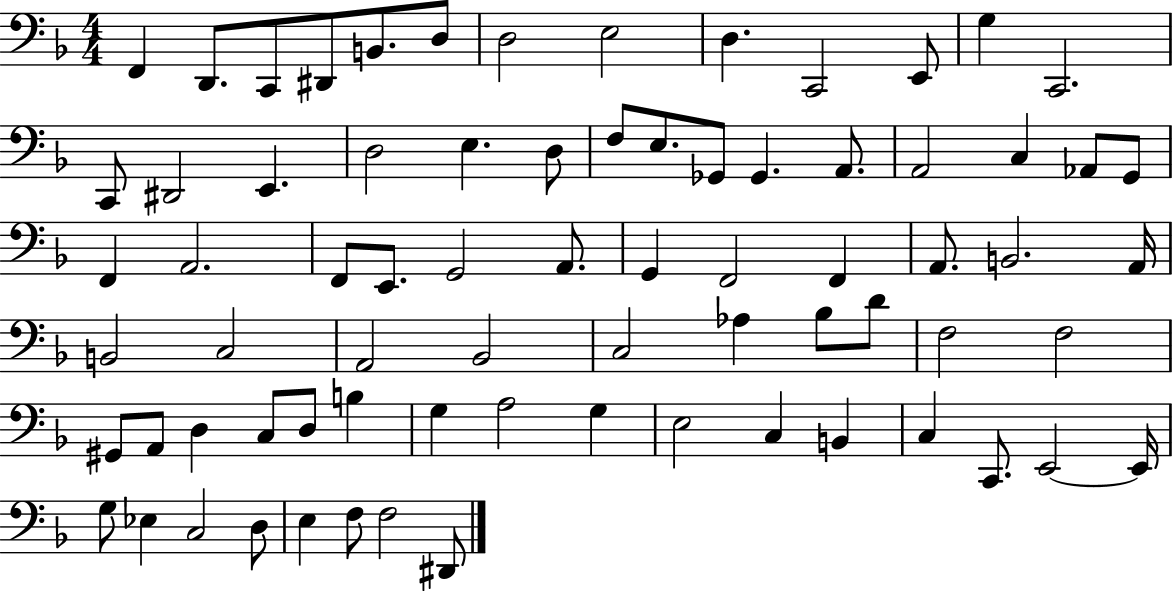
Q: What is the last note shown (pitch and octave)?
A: D#2